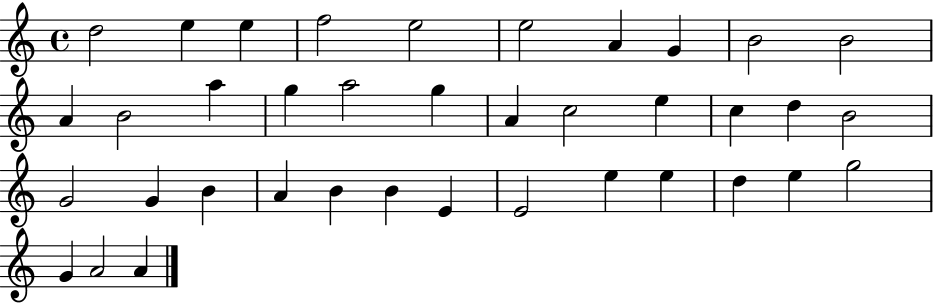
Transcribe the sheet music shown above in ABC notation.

X:1
T:
M:C
L:1/8
K:C
d4 e2 e2 | f4 e4 | e4 A2 G2 | B4 B4 |
A2 B4 a2 | g2 a4 g2 | A2 c4 e2 | c2 d2 B4 |
G4 G2 B2 | A2 B2 B2 E2 | E4 e2 e2 | d2 e2 g4 |
G2 A4 A2 |]